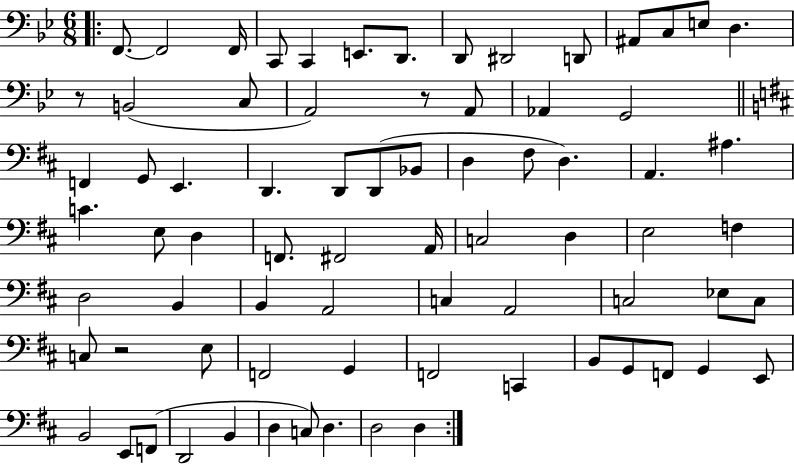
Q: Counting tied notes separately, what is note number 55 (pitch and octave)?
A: G2